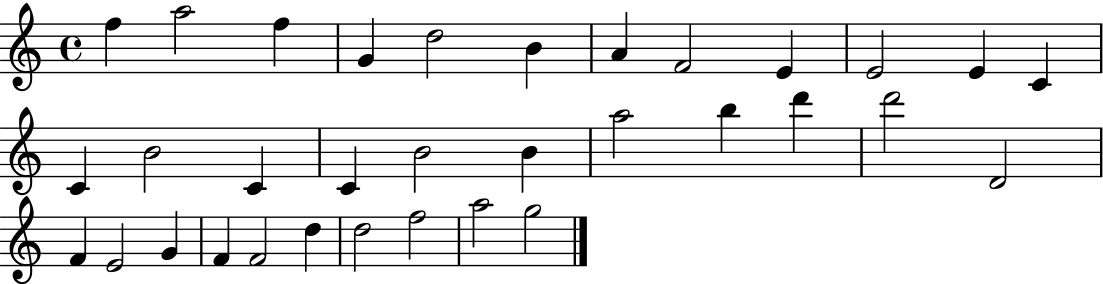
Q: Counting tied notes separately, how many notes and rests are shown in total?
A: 33